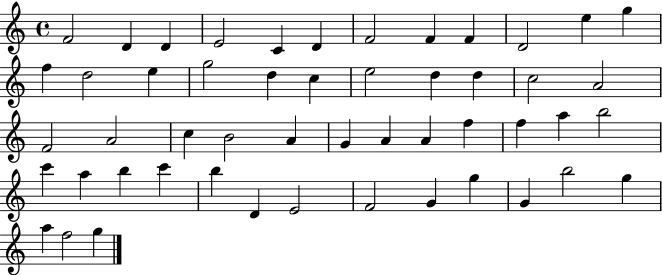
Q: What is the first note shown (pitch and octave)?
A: F4